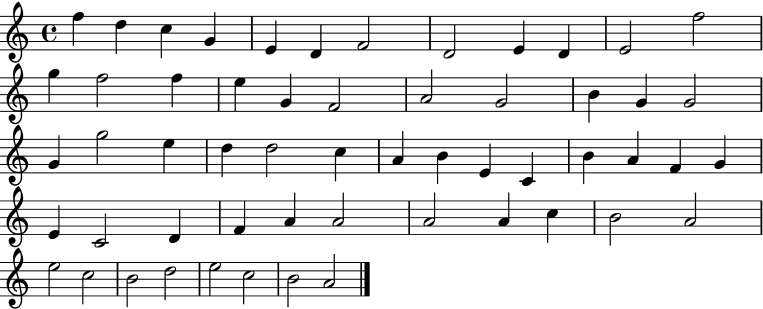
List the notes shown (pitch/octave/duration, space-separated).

F5/q D5/q C5/q G4/q E4/q D4/q F4/h D4/h E4/q D4/q E4/h F5/h G5/q F5/h F5/q E5/q G4/q F4/h A4/h G4/h B4/q G4/q G4/h G4/q G5/h E5/q D5/q D5/h C5/q A4/q B4/q E4/q C4/q B4/q A4/q F4/q G4/q E4/q C4/h D4/q F4/q A4/q A4/h A4/h A4/q C5/q B4/h A4/h E5/h C5/h B4/h D5/h E5/h C5/h B4/h A4/h